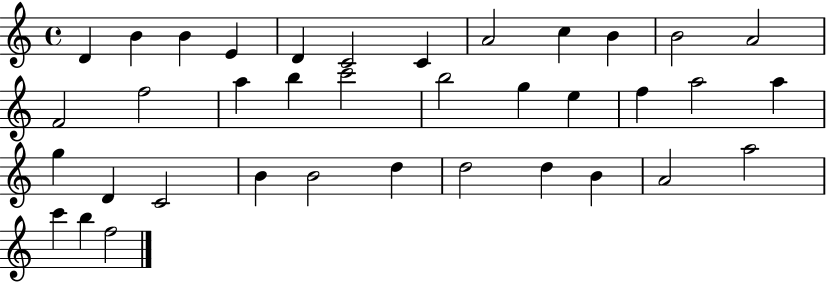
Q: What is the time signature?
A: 4/4